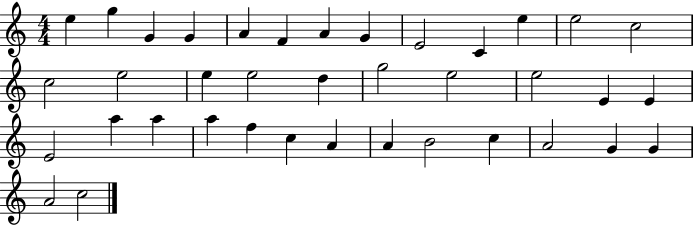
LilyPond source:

{
  \clef treble
  \numericTimeSignature
  \time 4/4
  \key c \major
  e''4 g''4 g'4 g'4 | a'4 f'4 a'4 g'4 | e'2 c'4 e''4 | e''2 c''2 | \break c''2 e''2 | e''4 e''2 d''4 | g''2 e''2 | e''2 e'4 e'4 | \break e'2 a''4 a''4 | a''4 f''4 c''4 a'4 | a'4 b'2 c''4 | a'2 g'4 g'4 | \break a'2 c''2 | \bar "|."
}